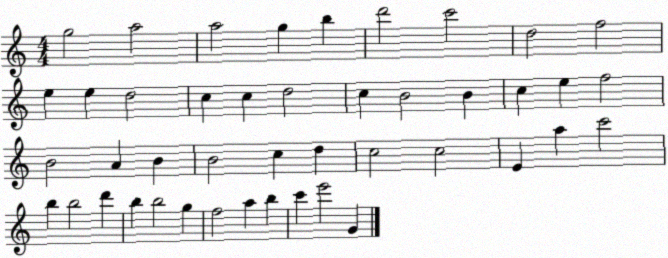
X:1
T:
M:4/4
L:1/8
K:C
g4 a4 | a4 g2 b2 | d'4 c'4 | d4 f4 |
e2 e2 d4 | c2 c2 d4 | c2 B4 B2 | c2 e2 f4 |
B4 A2 B2 | B4 c2 d2 | c4 c4 | E2 a2 c'4 |
b2 b4 d'2 | b2 b4 g2 | f4 a2 b2 | c'2 e'4 G2 |]